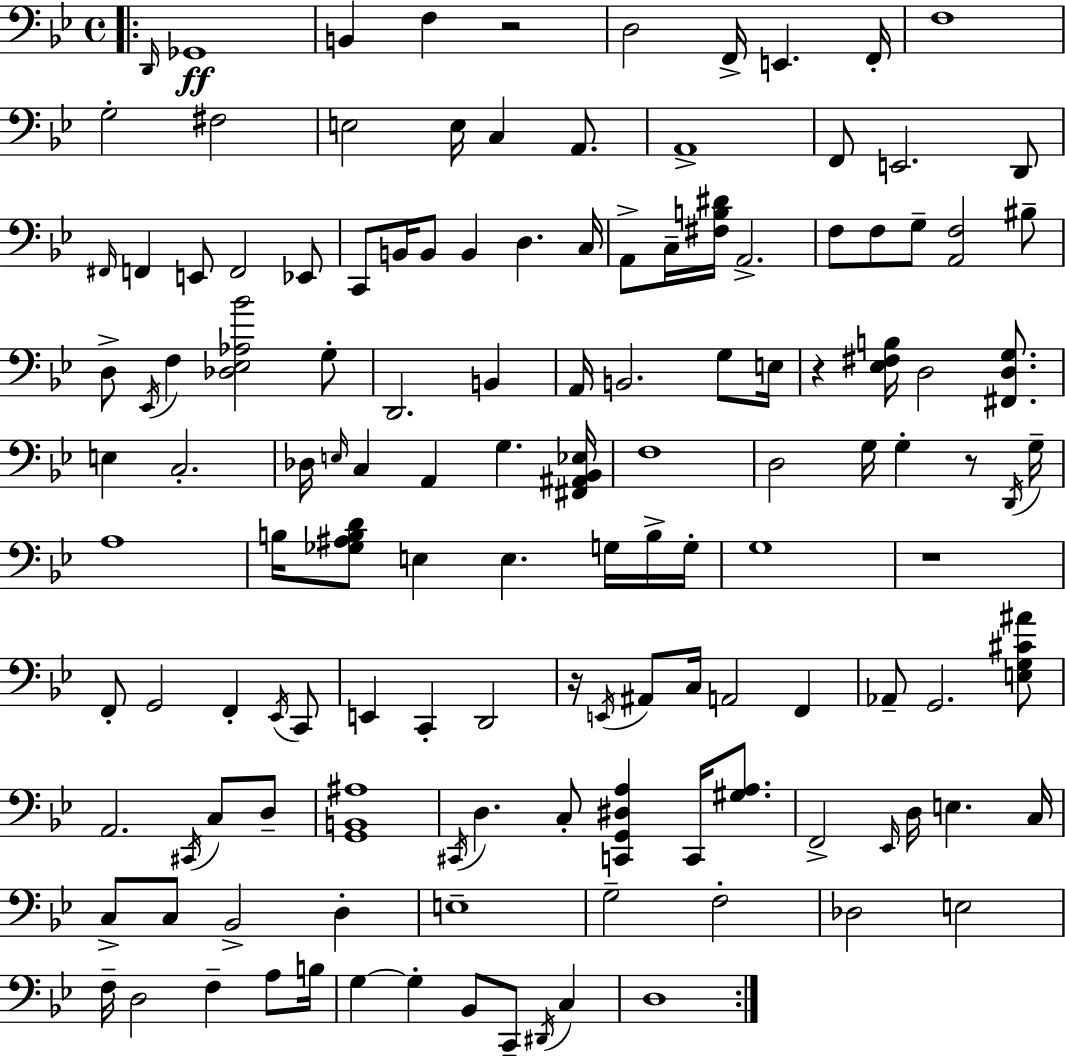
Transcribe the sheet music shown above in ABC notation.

X:1
T:
M:C
L:1/8
K:Gm clef=bass
|: {D,,/2} !ff!_G,,8 | =B,,2 F,2 z4 | D,4 !accent!F,,/2 =E,,3 .F,,/2 | F,8 |
.G,4 ^F,4 | =E,4 =E,/2 C,2 A,,3/2 | !accent!A,,8 | F,, =E,,6 D,, |
{^F,,/2} =F,,2 =E,, =F,,4 _E,, | C,, =B,,/2 =B,, =B,,2 D,3 C,/2 | !accent!A,, !tenuto!C,/2 [^F,=B,^D]/2 !accent!A,,6 | F, F, !tenuto!G, [A,,F,]4 !tenuto!^B, |
!accent!D, {/E,,/2} F,2 [_D,E,_A,B]4 .G, | D,,6 =B,,2 | A,,/2 =B,,6 G, =E,/2 | z2 [E,^F,=B,]/2 D,4 [^F,,D,G,]3/2 |
=E,2 .C,6 | _D,/2 {=E,/2} C,2 A,,2 G,3 [^F,,^A,,B,,_E,]/2 | F,8 | D,4 G,/2 .G,2 z {/D,,/2} !tenuto!G,/2 |
A,8 | =B,/2 [_G,^A,=B,D] =E,2 =E,3 =G,/2 !accent!=B,/2 .=G,/2 | G,8 | z8 |
.F,, G,,4 .F,,2 {/E,,/2} C,, | =E,,2 .C,,2 D,,4 | z/2 {/=E,,/2} ^A,, C,/2 =A,,4 F,,2 | !tenuto!_A,, G,,6 [=E,G,^C^A] |
A,,6 {/^C,,/2} =C, !tenuto!D, | [G,,=B,,^A,]8 | {/^C,,/2} D,3 .=C, [=C,,G,,^D,A,]2 =C,,/2 [^G,A,]3/2 | !accent!F,,4 {E,,/2} D,/2 =E,3 C,/2 |
!accent!C, C, !accent!B,,4 .D,2 | !tenuto!=E,8 | !tenuto!G,4 .F,4 | _D,4 =E,4 |
!tenuto!F,/2 D,4 !tenuto!F,2 A, =B,/2 | G,2- .G,2 B,, !tenuto!C,, {/^D,,/2} C,2 | D,8 :|